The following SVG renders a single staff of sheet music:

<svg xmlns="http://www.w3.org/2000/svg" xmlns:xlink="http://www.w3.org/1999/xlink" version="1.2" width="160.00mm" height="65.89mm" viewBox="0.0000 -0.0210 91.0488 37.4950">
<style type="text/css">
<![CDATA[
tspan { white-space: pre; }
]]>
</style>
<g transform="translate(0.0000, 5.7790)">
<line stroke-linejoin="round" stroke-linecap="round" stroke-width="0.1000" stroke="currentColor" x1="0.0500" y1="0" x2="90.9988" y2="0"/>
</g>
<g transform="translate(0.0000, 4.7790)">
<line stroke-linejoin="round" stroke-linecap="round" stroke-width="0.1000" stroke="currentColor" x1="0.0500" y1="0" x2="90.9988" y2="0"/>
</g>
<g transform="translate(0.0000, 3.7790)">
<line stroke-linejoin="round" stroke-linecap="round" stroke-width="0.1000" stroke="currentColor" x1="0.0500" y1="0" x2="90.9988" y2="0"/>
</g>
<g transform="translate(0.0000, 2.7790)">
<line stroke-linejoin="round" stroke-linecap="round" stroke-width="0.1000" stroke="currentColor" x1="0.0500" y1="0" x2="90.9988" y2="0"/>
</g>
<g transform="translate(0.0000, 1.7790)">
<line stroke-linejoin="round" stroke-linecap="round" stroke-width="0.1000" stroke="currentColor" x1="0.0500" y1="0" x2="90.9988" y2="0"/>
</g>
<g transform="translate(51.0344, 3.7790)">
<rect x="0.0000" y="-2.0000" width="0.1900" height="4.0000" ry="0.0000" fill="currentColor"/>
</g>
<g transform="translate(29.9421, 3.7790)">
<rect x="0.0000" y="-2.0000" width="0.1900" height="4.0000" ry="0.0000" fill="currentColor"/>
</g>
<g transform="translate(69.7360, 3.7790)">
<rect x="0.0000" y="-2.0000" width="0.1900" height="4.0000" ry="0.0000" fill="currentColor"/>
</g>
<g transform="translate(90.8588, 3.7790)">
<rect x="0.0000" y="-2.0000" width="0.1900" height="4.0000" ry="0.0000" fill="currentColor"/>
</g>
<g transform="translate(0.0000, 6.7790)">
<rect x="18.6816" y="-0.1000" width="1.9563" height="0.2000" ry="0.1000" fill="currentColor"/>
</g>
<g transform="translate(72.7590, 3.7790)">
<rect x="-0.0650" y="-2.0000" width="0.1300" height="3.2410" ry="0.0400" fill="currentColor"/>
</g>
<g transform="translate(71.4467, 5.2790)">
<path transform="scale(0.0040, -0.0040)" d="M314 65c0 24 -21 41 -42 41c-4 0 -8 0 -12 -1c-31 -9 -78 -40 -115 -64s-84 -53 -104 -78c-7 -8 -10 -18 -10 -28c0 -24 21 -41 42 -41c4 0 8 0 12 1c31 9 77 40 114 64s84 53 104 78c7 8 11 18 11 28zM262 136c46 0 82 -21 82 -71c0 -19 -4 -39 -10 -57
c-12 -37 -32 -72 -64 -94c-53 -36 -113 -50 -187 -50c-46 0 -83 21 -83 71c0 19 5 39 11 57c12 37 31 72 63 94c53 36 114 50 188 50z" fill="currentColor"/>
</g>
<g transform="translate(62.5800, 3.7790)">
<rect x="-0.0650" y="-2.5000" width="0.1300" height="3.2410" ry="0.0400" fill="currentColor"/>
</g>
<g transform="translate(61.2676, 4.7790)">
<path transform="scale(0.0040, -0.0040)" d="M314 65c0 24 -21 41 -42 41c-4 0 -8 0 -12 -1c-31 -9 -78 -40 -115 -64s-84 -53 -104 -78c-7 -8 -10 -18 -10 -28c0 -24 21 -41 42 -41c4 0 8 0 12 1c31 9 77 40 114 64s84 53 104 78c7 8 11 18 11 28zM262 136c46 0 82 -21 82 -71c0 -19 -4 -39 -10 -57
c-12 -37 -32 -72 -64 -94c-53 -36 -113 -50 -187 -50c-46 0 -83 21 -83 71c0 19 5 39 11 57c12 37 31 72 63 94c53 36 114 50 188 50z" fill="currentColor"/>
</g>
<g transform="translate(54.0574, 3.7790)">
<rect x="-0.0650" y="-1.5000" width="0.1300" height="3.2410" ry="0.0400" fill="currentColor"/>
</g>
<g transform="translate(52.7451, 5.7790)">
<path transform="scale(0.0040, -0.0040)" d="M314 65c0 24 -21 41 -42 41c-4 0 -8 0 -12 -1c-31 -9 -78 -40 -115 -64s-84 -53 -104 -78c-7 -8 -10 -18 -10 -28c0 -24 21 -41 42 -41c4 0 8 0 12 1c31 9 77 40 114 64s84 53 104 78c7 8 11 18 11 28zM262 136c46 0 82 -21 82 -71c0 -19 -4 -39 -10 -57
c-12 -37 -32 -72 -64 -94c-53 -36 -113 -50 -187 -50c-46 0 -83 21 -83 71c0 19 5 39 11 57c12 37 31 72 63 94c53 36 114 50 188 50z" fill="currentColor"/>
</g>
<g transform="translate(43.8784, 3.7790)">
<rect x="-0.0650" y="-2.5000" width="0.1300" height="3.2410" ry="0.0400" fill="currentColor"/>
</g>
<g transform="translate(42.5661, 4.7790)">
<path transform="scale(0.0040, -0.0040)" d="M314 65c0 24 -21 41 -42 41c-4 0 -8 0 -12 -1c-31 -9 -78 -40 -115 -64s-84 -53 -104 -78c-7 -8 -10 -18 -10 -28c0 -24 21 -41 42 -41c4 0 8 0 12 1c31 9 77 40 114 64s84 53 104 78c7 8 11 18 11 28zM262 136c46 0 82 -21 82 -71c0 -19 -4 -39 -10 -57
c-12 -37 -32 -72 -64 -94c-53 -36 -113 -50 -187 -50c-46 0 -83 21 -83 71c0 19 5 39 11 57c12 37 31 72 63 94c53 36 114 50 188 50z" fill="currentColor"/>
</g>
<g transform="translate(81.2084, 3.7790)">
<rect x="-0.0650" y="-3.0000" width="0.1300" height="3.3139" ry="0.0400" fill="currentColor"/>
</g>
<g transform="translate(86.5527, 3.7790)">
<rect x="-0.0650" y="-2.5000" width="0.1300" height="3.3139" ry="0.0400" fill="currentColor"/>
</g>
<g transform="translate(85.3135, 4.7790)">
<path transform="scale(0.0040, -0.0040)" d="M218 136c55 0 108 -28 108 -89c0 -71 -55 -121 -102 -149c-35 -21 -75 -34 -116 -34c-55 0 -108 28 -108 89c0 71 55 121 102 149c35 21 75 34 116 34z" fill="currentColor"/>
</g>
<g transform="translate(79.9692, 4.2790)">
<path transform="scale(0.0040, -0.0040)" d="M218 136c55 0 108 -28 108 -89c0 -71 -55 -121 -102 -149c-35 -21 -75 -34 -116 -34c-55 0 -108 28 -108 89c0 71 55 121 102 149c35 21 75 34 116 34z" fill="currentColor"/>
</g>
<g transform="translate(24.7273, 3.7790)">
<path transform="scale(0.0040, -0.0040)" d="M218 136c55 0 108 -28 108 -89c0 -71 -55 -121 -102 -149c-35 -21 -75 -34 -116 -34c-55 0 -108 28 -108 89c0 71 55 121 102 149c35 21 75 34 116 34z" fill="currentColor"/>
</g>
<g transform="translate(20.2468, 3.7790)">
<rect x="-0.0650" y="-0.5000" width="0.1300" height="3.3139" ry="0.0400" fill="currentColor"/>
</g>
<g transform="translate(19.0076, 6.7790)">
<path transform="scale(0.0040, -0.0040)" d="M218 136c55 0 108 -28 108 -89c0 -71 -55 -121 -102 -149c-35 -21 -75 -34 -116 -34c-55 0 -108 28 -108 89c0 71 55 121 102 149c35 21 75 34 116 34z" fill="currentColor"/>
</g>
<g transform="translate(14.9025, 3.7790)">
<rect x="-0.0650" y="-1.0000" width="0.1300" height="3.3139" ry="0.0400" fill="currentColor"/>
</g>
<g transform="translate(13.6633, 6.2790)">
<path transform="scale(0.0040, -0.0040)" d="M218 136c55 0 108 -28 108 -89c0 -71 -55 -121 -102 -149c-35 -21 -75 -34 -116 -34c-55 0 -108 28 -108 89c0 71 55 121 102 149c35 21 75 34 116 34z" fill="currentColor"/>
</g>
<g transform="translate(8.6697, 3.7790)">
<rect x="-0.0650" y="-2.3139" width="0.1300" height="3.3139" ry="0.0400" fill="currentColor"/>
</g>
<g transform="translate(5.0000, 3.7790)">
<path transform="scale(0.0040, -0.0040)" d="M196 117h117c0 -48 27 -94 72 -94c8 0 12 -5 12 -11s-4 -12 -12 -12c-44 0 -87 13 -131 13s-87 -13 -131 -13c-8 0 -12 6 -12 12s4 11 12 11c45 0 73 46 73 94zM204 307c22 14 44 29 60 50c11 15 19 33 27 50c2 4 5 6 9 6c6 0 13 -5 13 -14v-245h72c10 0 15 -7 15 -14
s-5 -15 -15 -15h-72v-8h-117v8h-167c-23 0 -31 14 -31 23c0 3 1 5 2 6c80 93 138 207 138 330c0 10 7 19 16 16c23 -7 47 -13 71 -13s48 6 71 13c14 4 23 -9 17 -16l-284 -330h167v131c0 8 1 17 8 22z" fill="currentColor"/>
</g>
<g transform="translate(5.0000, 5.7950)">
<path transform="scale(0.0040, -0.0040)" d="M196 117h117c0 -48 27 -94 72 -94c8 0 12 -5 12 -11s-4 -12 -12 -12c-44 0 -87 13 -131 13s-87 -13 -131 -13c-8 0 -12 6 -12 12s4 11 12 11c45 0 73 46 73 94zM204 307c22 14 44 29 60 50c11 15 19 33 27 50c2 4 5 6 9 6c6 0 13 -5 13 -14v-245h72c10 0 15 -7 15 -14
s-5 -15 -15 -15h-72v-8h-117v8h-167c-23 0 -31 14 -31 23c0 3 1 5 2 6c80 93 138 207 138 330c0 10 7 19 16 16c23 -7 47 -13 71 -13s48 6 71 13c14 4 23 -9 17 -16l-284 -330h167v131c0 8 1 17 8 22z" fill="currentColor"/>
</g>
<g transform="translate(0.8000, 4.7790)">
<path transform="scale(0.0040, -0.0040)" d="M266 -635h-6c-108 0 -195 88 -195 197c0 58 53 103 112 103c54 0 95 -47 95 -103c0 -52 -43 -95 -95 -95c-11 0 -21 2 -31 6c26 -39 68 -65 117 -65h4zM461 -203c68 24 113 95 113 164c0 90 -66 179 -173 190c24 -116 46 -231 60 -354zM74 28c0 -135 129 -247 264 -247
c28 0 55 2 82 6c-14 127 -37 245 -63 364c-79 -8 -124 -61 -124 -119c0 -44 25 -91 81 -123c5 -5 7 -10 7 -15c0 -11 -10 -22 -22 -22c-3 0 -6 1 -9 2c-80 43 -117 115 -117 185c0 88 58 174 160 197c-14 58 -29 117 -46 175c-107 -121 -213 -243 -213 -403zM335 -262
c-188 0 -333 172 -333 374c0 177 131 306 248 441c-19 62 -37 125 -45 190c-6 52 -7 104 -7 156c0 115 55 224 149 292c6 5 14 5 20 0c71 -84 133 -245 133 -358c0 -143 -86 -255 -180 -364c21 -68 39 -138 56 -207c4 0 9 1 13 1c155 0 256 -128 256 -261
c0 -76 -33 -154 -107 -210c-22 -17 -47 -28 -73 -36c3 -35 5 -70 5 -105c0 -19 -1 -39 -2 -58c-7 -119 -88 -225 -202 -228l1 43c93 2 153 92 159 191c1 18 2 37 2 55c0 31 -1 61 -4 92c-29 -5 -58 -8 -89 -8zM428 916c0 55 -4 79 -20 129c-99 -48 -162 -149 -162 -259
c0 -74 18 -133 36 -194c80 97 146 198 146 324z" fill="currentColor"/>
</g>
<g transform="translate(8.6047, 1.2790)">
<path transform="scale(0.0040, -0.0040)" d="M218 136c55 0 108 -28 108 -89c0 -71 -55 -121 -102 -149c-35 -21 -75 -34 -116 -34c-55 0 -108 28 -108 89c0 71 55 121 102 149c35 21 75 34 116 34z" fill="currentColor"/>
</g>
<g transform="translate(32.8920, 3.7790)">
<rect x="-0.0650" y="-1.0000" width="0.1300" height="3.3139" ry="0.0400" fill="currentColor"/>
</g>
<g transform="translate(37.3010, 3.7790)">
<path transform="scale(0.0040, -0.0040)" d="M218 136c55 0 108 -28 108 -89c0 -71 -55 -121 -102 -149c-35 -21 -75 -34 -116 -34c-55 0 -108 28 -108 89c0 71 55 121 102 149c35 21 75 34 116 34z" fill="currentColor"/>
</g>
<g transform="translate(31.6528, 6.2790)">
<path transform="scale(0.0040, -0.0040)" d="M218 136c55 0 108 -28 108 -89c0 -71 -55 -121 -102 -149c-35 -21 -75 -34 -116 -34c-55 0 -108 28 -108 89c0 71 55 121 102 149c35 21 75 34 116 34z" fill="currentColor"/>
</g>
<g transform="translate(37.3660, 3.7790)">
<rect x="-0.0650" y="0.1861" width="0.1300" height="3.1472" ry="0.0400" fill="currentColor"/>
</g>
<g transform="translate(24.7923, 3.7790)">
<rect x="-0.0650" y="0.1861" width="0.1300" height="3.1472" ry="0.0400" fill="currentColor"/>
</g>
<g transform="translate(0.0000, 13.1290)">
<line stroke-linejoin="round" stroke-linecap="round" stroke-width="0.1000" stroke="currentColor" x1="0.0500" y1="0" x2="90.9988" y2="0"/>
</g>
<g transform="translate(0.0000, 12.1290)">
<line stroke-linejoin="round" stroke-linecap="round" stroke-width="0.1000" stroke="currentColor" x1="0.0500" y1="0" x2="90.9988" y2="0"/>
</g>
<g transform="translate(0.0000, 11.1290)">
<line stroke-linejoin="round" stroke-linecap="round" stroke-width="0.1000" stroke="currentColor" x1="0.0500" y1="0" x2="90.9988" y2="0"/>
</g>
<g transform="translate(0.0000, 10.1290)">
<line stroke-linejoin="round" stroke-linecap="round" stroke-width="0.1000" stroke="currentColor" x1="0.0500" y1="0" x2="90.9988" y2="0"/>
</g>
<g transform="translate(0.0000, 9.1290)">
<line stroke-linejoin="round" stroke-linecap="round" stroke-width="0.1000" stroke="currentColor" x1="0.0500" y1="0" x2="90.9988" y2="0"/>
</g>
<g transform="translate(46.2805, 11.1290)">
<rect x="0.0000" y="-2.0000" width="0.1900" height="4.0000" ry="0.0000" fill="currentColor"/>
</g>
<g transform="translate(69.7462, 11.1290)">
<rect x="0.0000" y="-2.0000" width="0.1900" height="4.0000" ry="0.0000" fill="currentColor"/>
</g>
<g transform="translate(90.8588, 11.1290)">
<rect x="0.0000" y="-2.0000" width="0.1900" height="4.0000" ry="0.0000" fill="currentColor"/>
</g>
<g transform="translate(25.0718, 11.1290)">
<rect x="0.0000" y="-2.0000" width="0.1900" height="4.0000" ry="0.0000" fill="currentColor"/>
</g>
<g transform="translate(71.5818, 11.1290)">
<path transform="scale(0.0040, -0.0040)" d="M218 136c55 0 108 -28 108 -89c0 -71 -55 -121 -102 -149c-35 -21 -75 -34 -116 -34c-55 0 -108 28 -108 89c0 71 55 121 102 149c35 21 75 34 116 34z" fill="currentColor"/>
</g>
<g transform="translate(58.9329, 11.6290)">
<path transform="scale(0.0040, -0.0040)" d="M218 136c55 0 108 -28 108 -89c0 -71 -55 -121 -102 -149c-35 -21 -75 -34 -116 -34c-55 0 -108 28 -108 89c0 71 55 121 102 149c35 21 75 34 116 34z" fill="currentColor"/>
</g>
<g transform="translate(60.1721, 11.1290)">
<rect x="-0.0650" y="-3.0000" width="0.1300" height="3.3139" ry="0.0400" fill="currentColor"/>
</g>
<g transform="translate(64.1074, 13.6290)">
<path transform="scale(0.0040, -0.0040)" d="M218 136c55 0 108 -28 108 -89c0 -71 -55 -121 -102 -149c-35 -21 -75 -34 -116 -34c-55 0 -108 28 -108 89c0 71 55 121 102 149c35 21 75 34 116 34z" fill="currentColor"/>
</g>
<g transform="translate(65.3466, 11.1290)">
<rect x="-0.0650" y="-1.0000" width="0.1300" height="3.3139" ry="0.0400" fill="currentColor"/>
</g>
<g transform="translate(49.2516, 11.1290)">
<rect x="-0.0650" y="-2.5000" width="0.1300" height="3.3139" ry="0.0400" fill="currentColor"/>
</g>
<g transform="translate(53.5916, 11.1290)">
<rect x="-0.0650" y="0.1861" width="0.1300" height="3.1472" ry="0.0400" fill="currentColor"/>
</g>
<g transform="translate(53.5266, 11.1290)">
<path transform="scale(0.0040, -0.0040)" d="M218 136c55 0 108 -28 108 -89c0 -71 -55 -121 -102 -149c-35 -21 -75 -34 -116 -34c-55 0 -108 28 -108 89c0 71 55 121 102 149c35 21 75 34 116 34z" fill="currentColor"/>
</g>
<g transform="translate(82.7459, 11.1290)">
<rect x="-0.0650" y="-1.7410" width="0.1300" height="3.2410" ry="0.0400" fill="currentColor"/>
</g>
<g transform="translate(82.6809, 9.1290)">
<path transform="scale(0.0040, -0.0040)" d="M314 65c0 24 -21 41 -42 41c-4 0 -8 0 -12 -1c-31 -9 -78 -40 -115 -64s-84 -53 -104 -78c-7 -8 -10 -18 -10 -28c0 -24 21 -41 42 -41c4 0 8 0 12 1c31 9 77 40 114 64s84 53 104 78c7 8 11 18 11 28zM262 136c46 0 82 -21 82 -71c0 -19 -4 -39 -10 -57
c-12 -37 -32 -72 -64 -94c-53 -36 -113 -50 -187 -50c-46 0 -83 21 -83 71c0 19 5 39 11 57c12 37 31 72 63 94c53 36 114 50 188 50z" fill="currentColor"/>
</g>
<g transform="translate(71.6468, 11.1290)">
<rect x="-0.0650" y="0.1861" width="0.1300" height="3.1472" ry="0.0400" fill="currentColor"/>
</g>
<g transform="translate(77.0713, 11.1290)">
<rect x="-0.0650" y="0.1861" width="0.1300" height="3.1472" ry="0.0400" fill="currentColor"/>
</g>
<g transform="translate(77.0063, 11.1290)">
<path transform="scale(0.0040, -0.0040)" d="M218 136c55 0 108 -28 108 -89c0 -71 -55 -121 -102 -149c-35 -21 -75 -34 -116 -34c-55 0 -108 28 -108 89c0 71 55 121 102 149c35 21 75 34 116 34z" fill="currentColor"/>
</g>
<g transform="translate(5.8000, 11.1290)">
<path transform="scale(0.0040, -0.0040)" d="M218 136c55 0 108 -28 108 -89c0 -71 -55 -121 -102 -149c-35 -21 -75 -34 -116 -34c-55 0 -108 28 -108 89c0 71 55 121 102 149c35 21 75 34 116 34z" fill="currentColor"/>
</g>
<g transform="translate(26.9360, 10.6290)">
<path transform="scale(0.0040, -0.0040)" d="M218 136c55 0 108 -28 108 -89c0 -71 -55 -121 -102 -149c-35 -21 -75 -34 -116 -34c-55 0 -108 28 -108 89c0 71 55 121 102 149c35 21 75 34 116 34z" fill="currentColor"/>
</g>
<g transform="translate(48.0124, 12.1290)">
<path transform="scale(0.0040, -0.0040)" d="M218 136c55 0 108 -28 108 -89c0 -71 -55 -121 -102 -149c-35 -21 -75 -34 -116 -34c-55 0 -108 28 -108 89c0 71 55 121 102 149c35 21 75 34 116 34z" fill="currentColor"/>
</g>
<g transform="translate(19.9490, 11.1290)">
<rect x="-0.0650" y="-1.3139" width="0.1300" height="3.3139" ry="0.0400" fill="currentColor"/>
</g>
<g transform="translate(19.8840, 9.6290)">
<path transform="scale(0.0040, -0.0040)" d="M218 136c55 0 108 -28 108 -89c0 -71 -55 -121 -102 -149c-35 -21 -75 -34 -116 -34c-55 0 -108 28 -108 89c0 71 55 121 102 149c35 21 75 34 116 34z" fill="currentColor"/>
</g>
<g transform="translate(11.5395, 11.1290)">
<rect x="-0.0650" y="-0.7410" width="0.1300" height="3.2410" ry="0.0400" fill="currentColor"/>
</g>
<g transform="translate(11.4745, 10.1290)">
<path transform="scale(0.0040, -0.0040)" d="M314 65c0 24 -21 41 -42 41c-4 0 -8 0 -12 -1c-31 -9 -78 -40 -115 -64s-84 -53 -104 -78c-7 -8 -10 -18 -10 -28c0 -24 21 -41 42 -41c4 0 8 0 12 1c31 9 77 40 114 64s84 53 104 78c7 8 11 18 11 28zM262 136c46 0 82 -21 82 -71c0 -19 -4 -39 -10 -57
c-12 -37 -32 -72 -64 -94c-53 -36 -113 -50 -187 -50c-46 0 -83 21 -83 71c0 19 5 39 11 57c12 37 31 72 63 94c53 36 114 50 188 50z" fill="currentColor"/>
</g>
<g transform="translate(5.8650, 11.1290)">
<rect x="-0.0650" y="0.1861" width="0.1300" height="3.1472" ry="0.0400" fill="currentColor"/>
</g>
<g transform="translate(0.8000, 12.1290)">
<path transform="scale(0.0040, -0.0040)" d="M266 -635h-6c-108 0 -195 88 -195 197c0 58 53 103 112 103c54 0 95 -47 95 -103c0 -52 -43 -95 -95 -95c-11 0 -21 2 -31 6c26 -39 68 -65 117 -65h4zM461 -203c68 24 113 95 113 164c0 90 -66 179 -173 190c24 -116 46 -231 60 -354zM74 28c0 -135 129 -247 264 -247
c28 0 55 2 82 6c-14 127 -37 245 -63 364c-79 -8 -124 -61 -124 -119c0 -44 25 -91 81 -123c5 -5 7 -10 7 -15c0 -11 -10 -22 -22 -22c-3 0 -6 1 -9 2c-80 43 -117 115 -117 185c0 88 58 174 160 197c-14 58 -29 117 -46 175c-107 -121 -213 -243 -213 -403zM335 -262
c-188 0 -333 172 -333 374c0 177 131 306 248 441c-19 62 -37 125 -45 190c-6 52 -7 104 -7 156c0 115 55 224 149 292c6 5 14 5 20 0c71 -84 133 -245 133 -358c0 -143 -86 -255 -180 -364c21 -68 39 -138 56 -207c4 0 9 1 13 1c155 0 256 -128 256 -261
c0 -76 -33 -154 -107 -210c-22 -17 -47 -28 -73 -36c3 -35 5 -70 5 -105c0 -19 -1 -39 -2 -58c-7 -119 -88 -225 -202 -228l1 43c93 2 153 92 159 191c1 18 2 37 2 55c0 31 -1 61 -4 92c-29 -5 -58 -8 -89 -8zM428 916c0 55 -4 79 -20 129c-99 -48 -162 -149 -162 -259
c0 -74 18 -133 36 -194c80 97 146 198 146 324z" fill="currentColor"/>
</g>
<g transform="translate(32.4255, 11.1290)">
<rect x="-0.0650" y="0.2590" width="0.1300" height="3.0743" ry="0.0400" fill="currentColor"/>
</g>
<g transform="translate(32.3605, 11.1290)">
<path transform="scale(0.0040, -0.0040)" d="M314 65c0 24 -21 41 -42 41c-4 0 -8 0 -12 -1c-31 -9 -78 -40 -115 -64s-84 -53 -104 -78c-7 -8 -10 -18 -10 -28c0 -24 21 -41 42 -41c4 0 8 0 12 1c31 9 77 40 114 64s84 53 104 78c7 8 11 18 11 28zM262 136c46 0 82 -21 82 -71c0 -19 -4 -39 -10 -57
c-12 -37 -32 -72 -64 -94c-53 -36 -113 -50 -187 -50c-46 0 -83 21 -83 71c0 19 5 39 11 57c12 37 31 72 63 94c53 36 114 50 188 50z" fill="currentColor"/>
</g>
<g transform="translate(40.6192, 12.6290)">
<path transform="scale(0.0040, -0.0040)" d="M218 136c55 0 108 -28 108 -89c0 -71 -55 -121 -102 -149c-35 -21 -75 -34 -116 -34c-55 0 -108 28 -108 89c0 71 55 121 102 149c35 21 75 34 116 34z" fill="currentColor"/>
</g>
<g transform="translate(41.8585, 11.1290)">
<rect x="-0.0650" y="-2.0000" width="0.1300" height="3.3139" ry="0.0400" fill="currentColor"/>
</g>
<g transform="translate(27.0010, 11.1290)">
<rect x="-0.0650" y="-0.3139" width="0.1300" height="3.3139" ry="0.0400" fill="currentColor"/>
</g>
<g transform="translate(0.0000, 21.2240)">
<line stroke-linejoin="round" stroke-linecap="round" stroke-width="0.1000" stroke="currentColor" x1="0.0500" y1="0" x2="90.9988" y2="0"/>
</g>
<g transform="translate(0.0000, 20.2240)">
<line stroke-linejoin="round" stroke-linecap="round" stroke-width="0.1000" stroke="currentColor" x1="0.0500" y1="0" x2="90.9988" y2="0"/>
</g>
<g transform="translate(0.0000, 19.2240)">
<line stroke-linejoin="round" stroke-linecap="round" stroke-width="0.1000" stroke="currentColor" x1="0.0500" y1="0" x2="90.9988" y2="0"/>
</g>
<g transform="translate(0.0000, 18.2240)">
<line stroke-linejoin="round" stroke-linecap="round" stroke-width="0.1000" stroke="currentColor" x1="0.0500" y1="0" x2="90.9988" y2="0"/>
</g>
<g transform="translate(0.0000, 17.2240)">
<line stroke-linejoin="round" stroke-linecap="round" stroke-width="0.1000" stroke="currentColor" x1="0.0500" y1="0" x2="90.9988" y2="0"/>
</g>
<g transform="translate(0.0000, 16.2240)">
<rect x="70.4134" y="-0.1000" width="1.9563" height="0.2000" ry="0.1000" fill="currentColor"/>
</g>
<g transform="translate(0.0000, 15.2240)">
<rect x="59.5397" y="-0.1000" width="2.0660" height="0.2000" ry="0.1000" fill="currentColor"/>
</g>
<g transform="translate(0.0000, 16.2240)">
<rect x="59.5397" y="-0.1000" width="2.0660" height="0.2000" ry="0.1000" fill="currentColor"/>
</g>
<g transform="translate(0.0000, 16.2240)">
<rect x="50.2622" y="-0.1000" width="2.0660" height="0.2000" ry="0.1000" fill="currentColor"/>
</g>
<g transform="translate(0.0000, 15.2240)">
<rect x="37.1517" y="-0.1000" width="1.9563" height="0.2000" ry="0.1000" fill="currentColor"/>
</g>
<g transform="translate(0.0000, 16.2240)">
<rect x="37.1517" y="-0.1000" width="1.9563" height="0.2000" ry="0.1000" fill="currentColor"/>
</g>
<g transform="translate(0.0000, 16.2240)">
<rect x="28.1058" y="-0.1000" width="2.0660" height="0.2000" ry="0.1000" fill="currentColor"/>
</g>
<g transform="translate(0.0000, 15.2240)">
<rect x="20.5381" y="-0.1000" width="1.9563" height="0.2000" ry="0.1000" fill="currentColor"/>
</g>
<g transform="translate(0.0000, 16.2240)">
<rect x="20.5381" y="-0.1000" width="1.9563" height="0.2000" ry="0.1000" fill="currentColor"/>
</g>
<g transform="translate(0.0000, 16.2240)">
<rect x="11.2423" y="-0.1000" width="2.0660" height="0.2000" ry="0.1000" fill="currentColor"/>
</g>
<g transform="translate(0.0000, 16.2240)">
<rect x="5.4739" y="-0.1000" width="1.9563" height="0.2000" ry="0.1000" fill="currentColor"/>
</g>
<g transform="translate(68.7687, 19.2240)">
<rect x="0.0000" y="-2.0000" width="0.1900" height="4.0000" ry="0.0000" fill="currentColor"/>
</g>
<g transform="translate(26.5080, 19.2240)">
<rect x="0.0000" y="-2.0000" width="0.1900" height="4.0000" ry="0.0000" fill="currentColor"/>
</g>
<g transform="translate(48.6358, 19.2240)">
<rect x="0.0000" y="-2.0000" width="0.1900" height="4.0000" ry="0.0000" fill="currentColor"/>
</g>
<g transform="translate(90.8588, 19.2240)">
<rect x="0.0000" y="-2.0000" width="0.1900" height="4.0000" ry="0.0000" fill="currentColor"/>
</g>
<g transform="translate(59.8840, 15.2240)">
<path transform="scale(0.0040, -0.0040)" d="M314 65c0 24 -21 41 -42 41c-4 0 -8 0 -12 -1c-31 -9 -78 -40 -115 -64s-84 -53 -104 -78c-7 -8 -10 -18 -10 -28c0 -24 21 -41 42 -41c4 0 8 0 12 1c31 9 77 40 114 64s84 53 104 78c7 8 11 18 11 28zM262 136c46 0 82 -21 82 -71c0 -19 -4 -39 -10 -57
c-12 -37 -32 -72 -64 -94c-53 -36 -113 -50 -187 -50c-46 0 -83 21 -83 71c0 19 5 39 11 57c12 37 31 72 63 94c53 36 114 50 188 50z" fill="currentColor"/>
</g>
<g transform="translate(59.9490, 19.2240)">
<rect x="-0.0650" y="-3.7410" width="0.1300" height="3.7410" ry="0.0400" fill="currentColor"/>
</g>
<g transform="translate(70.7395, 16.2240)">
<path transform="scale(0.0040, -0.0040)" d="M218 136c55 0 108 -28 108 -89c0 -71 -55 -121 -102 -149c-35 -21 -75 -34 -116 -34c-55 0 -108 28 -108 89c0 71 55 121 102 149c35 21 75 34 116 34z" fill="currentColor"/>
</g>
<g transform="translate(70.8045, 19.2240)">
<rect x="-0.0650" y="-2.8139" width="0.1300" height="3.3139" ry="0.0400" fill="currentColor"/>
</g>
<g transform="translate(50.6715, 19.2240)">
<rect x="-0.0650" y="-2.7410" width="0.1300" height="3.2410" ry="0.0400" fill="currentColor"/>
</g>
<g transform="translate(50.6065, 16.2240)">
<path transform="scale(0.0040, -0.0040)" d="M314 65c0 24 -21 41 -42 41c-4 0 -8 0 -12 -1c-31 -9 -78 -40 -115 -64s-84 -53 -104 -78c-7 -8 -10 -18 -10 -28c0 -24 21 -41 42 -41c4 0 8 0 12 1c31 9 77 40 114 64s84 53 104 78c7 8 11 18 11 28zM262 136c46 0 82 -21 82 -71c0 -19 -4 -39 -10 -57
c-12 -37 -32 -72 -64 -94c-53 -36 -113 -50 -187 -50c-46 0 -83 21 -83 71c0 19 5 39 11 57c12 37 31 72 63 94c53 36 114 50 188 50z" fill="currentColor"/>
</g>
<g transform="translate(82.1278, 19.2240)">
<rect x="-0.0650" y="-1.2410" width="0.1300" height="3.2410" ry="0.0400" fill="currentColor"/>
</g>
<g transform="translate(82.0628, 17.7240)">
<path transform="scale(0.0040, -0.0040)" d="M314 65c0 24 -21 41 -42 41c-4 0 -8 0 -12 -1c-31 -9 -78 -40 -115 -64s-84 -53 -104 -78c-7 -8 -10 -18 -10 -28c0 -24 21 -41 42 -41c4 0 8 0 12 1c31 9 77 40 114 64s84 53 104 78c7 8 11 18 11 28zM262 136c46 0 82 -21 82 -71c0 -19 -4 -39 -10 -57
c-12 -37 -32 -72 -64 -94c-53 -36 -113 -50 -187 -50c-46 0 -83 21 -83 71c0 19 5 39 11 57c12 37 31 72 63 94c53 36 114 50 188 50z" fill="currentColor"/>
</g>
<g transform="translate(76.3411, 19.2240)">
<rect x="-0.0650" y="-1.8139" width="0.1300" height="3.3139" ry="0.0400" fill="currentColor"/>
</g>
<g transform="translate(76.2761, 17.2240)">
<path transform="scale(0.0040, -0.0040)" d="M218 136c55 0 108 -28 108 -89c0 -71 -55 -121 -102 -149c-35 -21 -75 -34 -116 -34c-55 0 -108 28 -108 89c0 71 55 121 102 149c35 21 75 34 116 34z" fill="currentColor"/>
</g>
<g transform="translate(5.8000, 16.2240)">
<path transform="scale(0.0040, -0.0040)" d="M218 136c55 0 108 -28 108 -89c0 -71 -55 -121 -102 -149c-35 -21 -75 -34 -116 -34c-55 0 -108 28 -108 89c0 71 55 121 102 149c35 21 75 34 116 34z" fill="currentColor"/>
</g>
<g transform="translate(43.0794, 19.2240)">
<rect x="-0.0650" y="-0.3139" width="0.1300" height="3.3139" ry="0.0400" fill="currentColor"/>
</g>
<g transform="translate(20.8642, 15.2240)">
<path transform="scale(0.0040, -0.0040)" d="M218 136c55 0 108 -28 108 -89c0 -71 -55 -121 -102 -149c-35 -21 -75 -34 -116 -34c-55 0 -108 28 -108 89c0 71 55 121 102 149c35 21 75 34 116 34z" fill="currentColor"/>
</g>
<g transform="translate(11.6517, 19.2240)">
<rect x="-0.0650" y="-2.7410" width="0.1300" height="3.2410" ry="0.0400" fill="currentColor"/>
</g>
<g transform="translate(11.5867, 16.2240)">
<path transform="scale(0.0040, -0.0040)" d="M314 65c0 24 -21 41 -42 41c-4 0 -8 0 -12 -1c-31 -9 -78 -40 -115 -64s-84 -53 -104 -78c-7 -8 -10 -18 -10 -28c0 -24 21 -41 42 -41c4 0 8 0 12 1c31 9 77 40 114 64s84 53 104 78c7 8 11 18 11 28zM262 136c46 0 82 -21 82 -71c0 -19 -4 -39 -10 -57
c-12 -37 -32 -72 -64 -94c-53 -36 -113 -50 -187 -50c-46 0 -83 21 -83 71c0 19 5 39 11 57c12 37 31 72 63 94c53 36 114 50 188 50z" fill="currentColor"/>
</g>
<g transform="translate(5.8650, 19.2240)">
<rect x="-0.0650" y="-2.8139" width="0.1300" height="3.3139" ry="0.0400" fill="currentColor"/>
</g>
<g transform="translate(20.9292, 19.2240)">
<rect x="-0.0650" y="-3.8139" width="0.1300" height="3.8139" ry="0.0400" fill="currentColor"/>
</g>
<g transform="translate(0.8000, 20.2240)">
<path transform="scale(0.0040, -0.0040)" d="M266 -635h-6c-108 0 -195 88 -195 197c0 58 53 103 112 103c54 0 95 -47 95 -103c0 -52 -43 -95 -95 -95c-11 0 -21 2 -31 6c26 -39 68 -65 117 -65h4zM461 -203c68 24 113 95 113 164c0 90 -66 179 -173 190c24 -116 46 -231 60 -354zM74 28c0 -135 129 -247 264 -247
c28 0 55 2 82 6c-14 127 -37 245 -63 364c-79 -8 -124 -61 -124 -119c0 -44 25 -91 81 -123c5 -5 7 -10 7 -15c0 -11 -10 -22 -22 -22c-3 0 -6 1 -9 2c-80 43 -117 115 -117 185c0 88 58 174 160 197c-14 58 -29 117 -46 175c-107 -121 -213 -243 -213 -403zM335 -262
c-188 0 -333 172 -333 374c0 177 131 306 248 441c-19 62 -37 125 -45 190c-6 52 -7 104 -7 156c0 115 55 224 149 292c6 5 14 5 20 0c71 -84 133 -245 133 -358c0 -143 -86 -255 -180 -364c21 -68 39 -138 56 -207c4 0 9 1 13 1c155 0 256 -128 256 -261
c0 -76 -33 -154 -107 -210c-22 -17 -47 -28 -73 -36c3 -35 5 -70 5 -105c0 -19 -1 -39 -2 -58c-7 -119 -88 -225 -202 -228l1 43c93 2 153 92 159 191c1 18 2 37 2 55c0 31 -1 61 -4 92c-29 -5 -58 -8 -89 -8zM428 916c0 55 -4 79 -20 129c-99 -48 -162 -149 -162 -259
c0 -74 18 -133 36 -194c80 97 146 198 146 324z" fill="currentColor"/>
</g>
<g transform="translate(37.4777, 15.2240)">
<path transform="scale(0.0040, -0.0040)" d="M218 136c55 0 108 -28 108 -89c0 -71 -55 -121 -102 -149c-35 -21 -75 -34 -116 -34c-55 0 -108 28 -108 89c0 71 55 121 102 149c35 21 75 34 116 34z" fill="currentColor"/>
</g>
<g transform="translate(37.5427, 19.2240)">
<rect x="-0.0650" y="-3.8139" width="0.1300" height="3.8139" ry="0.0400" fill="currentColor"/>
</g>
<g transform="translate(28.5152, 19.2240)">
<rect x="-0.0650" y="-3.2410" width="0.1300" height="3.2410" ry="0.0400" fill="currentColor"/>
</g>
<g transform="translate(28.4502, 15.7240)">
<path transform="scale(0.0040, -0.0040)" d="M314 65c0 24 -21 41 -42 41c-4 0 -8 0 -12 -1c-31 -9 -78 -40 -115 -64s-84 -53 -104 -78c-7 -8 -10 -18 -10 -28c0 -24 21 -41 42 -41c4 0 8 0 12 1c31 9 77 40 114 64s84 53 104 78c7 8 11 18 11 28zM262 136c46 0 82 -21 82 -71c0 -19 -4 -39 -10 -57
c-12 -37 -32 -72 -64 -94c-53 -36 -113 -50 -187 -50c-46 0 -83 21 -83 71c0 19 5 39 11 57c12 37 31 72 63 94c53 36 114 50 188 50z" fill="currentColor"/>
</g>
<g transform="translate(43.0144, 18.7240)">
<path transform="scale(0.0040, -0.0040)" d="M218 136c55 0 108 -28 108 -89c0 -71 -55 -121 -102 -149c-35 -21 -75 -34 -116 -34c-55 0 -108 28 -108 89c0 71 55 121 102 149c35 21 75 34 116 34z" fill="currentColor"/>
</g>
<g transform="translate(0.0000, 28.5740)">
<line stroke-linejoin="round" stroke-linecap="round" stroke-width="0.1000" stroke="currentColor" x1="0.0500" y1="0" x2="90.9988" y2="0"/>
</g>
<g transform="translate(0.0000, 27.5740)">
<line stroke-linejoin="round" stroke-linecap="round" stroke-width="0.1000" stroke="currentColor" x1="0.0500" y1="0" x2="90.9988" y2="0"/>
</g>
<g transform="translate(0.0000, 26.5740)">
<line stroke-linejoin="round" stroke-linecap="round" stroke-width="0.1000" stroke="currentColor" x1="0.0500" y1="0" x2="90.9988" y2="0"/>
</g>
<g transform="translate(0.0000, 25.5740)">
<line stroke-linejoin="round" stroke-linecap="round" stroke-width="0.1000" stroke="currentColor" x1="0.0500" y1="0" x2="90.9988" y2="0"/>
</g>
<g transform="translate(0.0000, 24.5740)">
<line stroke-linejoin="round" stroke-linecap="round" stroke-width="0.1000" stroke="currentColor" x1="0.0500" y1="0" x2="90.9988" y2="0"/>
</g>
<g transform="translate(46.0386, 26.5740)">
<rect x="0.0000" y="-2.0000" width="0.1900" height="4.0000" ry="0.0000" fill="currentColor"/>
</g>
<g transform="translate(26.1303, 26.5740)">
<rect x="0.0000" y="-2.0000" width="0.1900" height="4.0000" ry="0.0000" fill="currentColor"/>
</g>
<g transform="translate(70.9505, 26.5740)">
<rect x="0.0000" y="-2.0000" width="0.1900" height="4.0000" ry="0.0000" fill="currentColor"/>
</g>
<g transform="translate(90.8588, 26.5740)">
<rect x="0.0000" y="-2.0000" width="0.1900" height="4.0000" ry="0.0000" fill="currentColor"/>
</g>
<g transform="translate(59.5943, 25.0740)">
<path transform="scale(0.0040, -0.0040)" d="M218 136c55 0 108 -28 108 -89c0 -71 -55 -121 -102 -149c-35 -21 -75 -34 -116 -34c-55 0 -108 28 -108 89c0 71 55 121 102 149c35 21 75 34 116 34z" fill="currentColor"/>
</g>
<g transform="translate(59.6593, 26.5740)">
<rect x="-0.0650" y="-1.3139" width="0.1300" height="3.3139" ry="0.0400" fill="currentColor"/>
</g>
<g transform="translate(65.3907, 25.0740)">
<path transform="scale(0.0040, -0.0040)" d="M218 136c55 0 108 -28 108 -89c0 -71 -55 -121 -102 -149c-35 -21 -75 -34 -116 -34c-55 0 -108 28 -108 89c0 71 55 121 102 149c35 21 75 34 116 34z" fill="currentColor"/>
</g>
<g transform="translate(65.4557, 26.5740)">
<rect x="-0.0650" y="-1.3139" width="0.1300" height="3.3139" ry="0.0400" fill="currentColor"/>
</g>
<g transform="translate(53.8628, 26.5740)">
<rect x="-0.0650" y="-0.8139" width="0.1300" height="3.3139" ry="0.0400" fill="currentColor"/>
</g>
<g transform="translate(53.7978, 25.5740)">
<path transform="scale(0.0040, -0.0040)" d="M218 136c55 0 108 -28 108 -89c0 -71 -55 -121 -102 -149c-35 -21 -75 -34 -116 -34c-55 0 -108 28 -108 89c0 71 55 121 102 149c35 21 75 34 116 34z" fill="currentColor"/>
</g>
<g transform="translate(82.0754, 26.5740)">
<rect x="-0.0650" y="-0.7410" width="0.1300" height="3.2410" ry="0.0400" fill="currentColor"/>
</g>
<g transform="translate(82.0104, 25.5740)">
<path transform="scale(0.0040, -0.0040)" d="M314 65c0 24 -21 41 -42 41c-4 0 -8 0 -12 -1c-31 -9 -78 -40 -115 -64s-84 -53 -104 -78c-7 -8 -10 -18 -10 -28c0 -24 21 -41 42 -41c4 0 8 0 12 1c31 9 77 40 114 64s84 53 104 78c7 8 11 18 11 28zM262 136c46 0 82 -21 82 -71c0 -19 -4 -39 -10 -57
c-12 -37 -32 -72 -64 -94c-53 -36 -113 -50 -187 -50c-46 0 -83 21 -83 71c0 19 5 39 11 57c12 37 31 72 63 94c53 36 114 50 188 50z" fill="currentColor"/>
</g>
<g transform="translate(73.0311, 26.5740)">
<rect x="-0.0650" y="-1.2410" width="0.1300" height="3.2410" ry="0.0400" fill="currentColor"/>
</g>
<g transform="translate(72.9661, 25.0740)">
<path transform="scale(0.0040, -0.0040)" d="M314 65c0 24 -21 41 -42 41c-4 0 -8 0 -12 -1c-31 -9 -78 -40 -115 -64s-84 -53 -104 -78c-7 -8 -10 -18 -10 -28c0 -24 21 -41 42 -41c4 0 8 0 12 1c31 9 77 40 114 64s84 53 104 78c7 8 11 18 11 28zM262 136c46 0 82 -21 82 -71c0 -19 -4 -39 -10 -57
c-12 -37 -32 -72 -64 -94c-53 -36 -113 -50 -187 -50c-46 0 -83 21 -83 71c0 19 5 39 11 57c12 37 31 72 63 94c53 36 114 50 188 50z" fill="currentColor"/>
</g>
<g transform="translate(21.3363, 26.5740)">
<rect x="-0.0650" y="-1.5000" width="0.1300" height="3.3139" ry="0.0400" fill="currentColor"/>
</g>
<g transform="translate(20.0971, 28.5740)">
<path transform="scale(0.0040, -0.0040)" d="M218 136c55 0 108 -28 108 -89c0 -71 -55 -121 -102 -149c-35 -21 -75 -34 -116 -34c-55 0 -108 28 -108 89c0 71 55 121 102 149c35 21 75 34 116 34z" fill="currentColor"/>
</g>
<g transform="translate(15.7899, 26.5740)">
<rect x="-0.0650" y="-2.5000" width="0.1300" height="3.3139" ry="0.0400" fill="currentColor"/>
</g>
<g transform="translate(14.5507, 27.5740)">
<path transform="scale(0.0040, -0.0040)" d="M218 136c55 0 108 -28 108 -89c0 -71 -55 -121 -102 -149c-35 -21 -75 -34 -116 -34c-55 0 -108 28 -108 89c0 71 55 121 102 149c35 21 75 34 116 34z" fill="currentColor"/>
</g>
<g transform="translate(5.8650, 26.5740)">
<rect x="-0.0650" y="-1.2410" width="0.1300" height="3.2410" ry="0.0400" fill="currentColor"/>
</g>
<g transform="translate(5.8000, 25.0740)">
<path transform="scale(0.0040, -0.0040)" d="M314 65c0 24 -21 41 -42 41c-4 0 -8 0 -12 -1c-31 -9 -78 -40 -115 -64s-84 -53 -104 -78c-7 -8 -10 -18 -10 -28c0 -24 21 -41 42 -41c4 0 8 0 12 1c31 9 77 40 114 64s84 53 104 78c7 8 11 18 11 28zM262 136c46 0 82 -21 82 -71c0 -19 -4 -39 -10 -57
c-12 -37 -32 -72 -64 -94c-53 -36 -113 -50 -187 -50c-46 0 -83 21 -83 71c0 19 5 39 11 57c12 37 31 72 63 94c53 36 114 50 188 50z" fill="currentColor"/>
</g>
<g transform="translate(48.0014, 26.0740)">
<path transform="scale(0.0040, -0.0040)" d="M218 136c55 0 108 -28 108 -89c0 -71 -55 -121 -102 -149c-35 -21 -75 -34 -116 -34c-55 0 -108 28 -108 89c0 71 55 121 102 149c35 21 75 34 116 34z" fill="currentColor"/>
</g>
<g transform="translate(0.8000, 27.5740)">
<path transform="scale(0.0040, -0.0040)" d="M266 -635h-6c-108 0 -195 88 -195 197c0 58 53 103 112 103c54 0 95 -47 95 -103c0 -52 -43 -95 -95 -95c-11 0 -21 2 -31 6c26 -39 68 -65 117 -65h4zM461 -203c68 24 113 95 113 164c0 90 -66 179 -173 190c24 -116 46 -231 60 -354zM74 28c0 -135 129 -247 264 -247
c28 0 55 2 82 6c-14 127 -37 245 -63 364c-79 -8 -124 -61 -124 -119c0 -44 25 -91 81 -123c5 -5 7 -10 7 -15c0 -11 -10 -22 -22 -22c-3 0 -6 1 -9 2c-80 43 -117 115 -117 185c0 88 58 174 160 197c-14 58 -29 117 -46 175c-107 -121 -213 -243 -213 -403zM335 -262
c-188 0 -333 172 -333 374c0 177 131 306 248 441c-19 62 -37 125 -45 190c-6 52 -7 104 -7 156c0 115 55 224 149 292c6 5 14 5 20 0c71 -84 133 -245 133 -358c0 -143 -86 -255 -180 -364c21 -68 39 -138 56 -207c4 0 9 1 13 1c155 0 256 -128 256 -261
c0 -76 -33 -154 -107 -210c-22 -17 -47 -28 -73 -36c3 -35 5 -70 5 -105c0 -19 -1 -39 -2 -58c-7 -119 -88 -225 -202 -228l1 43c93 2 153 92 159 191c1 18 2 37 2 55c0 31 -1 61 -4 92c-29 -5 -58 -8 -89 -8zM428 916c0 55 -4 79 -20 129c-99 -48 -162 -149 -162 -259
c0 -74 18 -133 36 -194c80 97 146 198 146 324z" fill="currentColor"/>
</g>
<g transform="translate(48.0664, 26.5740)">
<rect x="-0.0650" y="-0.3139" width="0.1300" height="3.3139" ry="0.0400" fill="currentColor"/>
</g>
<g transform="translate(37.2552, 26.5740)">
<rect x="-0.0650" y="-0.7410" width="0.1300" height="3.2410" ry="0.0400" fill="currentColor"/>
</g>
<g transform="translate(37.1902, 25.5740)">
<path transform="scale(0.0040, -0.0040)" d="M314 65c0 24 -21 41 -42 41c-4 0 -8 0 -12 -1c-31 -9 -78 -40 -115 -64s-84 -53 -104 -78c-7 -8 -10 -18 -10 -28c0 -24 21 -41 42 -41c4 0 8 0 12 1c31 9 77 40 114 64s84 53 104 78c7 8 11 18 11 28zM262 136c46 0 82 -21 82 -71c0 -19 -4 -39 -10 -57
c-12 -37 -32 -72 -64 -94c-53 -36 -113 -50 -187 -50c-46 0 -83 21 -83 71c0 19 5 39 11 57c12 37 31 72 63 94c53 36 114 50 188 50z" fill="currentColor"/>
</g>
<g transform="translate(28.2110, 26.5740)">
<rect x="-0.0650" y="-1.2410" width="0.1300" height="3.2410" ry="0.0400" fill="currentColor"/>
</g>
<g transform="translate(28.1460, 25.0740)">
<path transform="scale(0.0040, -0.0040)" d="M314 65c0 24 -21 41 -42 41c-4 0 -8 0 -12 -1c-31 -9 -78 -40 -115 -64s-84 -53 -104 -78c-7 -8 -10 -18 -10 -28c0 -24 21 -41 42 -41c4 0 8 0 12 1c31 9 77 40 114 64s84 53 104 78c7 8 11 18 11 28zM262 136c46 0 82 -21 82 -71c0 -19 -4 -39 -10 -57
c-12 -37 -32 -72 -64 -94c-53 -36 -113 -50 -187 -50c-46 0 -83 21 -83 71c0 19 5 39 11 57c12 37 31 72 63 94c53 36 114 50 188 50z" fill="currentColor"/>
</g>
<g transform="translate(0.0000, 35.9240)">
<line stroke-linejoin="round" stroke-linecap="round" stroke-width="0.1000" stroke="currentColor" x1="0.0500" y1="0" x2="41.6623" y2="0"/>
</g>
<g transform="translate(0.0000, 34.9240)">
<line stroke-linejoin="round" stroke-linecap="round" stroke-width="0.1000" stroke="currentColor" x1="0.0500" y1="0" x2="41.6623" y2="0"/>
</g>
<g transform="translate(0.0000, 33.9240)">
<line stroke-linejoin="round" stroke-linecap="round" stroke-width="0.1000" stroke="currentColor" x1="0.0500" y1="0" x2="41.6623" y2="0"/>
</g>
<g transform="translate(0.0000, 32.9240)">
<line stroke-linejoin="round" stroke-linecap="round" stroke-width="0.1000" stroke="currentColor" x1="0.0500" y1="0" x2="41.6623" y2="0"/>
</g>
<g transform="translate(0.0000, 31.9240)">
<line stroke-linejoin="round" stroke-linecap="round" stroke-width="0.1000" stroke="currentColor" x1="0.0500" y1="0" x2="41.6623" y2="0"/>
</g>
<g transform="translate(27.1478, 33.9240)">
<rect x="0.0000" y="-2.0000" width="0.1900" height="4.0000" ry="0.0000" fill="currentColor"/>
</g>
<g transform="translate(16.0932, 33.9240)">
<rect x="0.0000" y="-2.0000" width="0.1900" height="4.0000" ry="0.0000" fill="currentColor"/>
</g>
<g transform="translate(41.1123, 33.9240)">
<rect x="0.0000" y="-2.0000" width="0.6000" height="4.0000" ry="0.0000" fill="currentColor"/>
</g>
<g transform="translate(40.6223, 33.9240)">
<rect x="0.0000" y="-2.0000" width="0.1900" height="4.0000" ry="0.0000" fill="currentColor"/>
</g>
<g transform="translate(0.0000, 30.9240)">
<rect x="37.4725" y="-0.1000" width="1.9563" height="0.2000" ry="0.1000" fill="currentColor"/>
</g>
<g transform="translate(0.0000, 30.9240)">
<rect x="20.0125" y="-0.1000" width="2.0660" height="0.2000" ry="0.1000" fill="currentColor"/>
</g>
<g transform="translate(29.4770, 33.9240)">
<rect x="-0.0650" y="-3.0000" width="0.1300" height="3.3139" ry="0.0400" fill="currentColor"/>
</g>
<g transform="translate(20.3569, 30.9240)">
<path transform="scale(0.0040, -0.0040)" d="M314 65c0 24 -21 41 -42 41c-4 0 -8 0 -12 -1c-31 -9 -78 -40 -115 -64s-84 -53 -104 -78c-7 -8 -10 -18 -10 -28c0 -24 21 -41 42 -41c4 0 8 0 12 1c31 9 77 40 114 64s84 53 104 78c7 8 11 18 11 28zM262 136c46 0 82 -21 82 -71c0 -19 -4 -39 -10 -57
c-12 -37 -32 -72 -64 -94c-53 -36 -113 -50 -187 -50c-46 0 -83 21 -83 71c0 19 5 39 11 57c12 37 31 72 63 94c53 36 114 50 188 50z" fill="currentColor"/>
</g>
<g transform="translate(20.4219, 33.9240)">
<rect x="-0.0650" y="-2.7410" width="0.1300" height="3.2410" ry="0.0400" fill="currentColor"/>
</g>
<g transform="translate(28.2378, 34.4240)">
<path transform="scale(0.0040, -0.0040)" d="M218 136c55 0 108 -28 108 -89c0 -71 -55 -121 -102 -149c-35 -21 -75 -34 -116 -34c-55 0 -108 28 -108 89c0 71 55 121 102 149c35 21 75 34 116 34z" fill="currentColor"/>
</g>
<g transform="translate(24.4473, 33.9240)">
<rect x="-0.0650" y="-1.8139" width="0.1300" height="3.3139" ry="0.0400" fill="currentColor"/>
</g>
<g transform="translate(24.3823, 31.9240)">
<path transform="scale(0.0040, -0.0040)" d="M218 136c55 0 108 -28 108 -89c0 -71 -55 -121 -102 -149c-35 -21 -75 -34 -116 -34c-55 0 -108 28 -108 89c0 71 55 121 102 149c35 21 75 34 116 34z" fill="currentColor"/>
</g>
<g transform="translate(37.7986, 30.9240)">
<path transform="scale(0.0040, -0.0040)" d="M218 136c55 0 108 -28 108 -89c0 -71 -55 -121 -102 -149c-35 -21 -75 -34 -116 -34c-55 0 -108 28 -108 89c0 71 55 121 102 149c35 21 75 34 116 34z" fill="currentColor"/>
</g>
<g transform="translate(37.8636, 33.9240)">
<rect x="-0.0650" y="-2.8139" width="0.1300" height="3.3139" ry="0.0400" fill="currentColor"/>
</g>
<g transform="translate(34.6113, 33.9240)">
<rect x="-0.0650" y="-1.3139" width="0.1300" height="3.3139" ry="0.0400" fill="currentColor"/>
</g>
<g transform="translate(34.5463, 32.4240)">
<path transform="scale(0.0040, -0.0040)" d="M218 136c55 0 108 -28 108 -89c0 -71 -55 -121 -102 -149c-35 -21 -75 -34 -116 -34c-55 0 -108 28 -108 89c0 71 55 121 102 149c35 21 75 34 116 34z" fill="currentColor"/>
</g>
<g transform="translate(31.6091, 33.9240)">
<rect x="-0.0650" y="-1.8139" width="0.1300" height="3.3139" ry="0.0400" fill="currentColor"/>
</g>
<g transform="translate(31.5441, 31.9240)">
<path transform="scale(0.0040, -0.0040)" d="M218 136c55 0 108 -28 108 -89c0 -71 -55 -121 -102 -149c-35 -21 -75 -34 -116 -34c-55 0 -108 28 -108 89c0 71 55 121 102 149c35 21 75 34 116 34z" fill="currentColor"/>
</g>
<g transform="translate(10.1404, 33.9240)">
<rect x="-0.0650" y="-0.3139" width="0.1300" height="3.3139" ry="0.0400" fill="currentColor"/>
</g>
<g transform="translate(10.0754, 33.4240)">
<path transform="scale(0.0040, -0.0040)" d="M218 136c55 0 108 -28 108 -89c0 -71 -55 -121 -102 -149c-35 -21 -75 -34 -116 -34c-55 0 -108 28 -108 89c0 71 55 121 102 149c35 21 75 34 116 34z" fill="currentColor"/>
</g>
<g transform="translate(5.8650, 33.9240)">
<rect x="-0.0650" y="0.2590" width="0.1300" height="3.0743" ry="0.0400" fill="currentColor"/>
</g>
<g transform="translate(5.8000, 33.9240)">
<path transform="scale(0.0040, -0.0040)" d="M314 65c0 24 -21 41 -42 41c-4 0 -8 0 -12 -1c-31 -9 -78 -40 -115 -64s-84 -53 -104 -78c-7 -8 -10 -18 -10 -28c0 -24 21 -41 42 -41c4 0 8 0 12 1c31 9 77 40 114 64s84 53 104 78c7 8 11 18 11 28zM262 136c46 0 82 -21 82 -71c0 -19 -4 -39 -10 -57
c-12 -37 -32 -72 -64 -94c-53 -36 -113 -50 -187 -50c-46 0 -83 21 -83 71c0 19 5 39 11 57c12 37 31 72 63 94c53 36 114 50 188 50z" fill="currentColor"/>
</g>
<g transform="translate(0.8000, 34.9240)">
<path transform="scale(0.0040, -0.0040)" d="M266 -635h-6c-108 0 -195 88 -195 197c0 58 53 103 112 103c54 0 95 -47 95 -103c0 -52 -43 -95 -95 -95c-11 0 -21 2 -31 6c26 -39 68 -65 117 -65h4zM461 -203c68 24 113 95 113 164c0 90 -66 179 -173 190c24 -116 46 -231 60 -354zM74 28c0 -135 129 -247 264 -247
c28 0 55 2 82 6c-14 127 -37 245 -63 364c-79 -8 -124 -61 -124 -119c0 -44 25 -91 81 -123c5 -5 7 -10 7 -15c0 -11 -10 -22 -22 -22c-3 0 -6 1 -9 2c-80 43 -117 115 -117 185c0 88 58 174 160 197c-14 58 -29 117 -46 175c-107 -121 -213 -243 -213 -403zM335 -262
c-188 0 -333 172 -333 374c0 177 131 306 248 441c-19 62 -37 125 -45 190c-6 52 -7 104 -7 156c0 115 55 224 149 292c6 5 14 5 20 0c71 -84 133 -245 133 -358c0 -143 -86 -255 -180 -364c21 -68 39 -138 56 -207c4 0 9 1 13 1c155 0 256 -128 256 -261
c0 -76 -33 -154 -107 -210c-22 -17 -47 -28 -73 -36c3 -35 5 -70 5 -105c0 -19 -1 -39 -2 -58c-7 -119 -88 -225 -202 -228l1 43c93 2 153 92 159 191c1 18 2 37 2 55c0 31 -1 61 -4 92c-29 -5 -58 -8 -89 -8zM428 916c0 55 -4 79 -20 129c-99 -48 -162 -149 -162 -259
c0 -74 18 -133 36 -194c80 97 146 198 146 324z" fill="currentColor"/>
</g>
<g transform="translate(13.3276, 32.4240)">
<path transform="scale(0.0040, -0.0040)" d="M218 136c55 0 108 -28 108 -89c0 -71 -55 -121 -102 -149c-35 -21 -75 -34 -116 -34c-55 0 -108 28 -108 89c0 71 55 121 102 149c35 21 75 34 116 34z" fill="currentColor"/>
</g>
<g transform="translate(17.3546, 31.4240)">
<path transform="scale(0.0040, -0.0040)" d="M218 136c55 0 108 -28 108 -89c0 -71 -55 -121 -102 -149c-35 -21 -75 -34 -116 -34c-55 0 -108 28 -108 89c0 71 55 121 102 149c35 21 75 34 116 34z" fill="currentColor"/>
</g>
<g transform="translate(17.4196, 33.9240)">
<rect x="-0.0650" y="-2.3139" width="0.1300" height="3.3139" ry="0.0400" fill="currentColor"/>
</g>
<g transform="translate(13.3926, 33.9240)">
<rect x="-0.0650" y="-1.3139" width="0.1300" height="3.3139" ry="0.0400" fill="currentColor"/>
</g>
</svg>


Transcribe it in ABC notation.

X:1
T:
M:4/4
L:1/8
K:C
g2 D2 C2 B2 | D2 B2 G4 | E4 G4 | F4 A2 G2 |
B2 d4 e2 | c2 B4 F2 | G2 B2 A2 D2 | B2 B2 f4 |
a2 a4 c'2 | b4 c'2 c2 | a4 c'4 | a2 f2 e4 |
e4 G2 E2 | e4 d4 | c2 d2 e2 e2 | e4 d4 |
B4 c2 e2 | g2 a4 f2 | A2 f2 e2 a2 |]